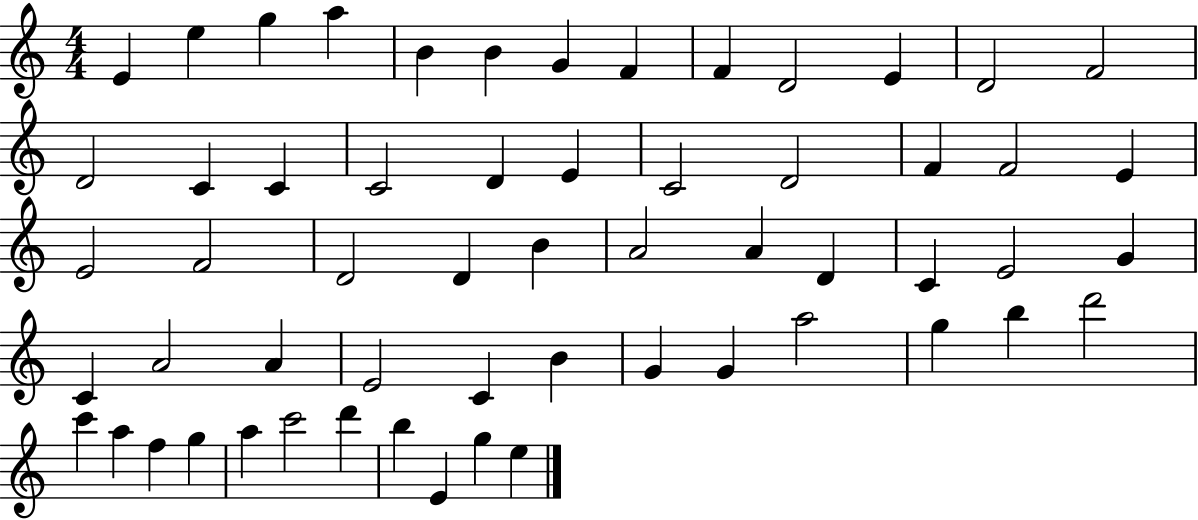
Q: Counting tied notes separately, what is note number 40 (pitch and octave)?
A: C4